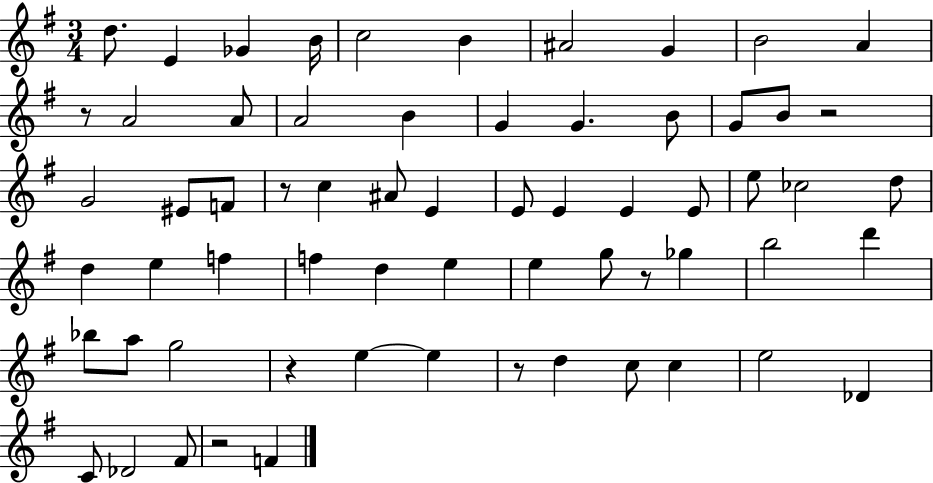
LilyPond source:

{
  \clef treble
  \numericTimeSignature
  \time 3/4
  \key g \major
  d''8. e'4 ges'4 b'16 | c''2 b'4 | ais'2 g'4 | b'2 a'4 | \break r8 a'2 a'8 | a'2 b'4 | g'4 g'4. b'8 | g'8 b'8 r2 | \break g'2 eis'8 f'8 | r8 c''4 ais'8 e'4 | e'8 e'4 e'4 e'8 | e''8 ces''2 d''8 | \break d''4 e''4 f''4 | f''4 d''4 e''4 | e''4 g''8 r8 ges''4 | b''2 d'''4 | \break bes''8 a''8 g''2 | r4 e''4~ e''4 | r8 d''4 c''8 c''4 | e''2 des'4 | \break c'8 des'2 fis'8 | r2 f'4 | \bar "|."
}